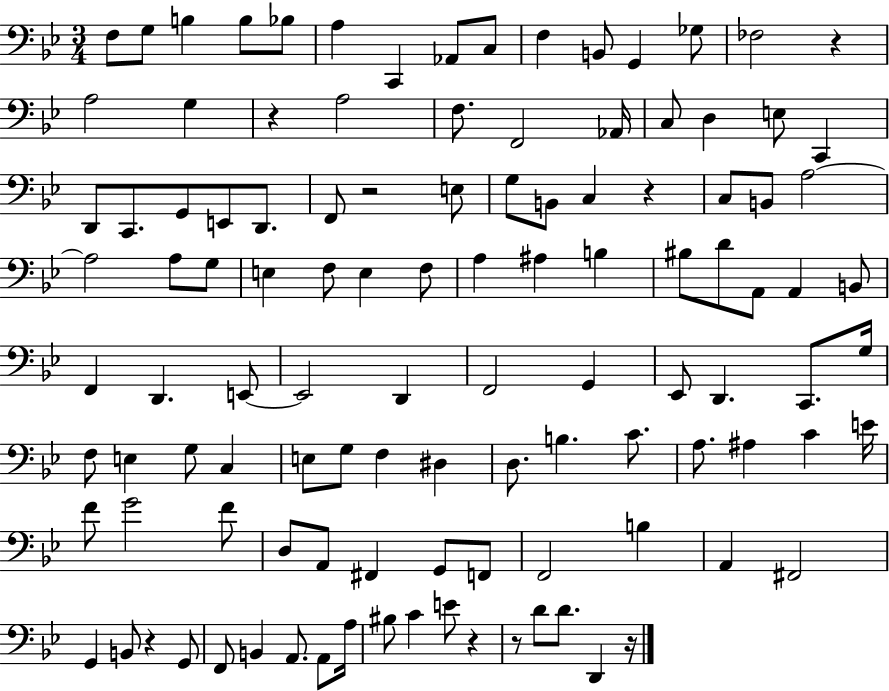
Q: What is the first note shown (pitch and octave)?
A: F3